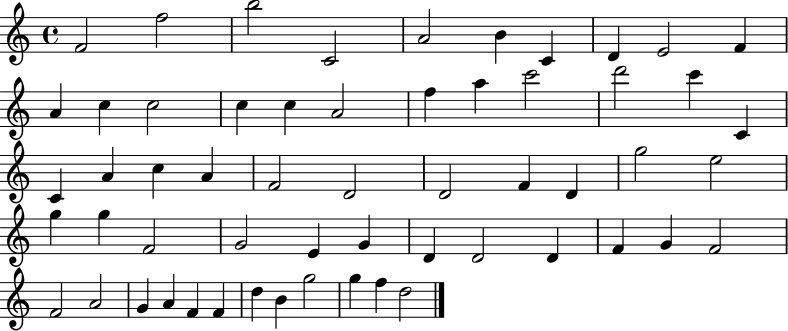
X:1
T:
M:C
L:1/8
K:C
F4 f4 | b4 C4 | A4 B2 C2 | D2 E4 F2 |
A2 c2 c4 | c2 c2 A4 | f2 a2 c'4 | d'4 c'2 C2 |
C2 A2 c2 A2 | F4 D4 | D4 F2 D2 | g4 e4 |
g2 g2 F4 | G4 E2 G2 | D2 D4 D2 | F2 G2 F4 |
F4 A4 | G2 A2 F2 F2 | d2 B2 g4 | g2 f2 d4 |]